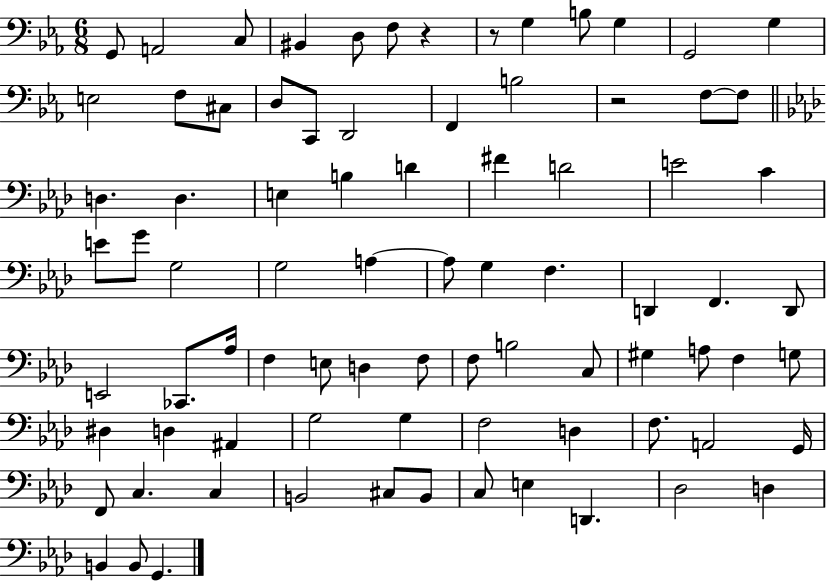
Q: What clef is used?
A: bass